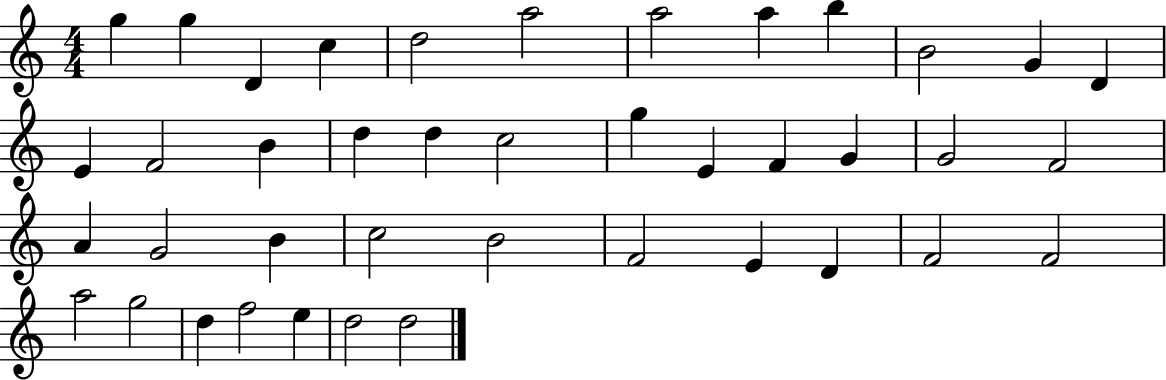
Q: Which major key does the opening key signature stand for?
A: C major